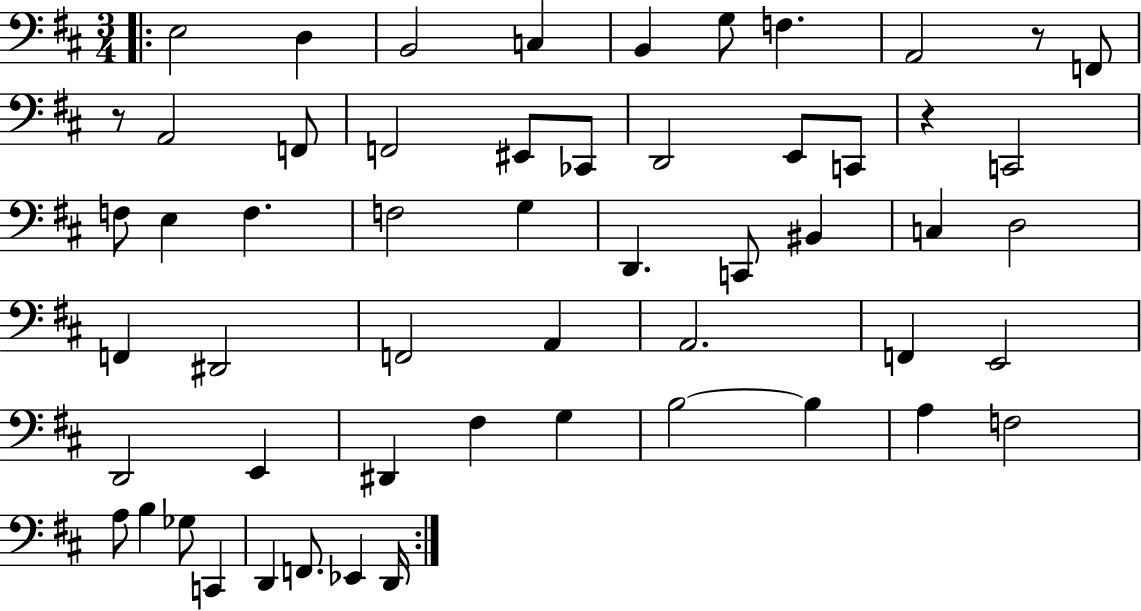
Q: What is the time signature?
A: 3/4